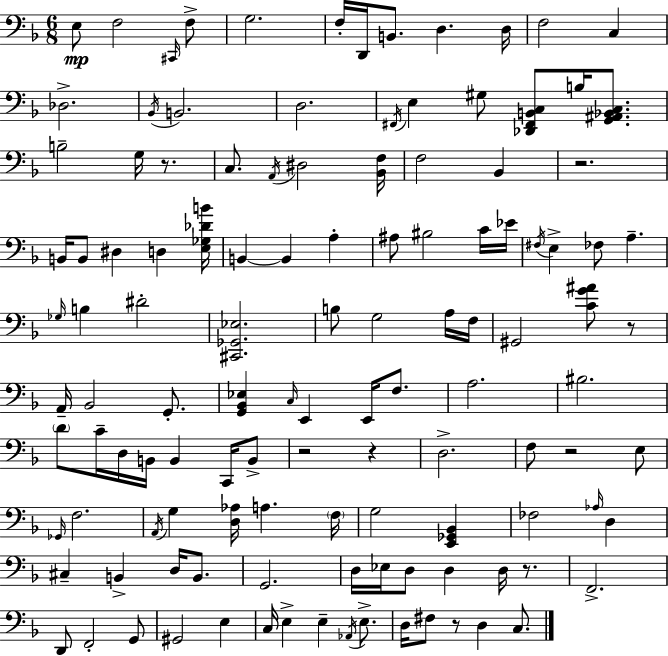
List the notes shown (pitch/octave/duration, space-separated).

E3/e F3/h {C#2/s} F3/e G3/h. F3/s D2/s B2/e. D3/q. D3/s F3/h C3/q Db3/h. {Bb2/s} B2/h. D3/h. {F#2/s} E3/q G#3/e [Db2,F#2,B2,C3]/e B3/s [G2,A#2,Bb2,C3]/e. B3/h G3/s R/e. C3/e. {A2/s} D#3/h [Bb2,F3]/s F3/h Bb2/q R/h. B2/s B2/e D#3/q D3/q [E3,Gb3,Db4,B4]/s B2/q B2/q A3/q A#3/e B#3/h C4/s Eb4/s {F#3/s} E3/q Fb3/e A3/q. {Gb3/s} B3/q D#4/h [C#2,Gb2,Eb3]/h. B3/e G3/h A3/s F3/s G#2/h [C4,G4,A#4]/e R/e A2/s Bb2/h G2/e. [G2,Bb2,Eb3]/q {C3/s} E2/q E2/s F3/e. A3/h. B#3/h. D4/e C4/s D3/s B2/s B2/q C2/s B2/e R/h R/q D3/h. F3/e R/h E3/e {Gb2/s} F3/h. {A2/s} G3/q [D3,Ab3]/s A3/q. F3/s G3/h [E2,Gb2,Bb2]/q Fb3/h {Ab3/s} D3/q C#3/q B2/q D3/s B2/e. G2/h. D3/s Eb3/s D3/e D3/q D3/s R/e. F2/h. D2/e F2/h G2/e G#2/h E3/q C3/s E3/q E3/q {Ab2/s} E3/e. D3/s F#3/e R/e D3/q C3/e.